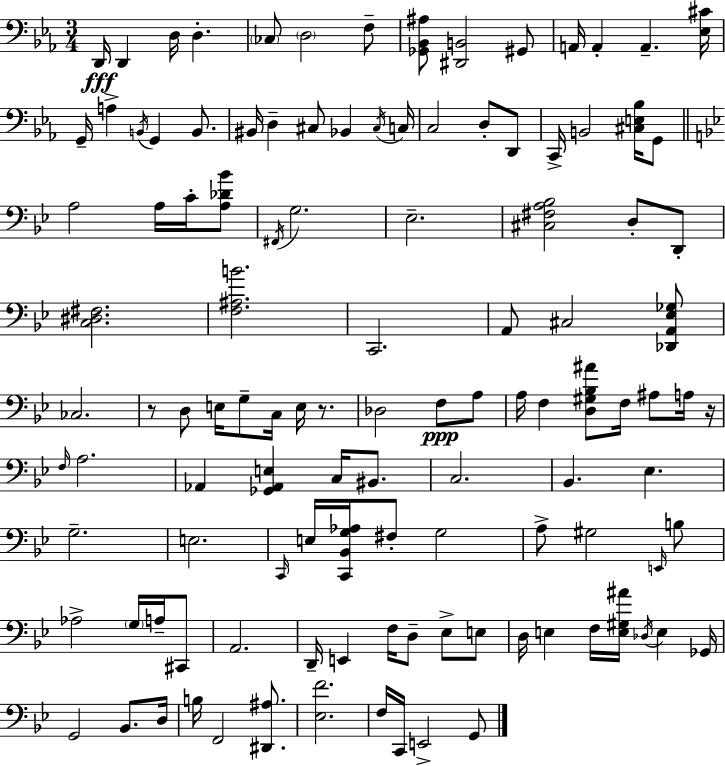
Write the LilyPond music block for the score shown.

{
  \clef bass
  \numericTimeSignature
  \time 3/4
  \key c \minor
  d,16\fff d,4 d16 d4.-. | \parenthesize ces8 \parenthesize d2 f8-- | <ges, bes, ais>8 <dis, b,>2 gis,8 | a,16 a,4-. a,4.-- <ees cis'>16 | \break g,16-- a4-> \acciaccatura { b,16 } g,4 b,8. | bis,16 d4-- cis8 bes,4 \acciaccatura { cis16 } c16 | c2 d8-. d,8 | c,16-> b,2 <cis e bes>16 g,8 | \break \bar "||" \break \key g \minor a2 a16 c'16-. <a des' bes'>8 | \acciaccatura { fis,16 } g2. | ees2.-- | <cis fis a bes>2 d8-. d,8-. | \break <c dis fis>2. | <f ais b'>2. | c,2. | a,8 cis2 <des, a, ees ges>8 | \break ces2. | r8 d8 e16 g8-- c16 e16 r8. | des2 f8\ppp a8 | a16 f4 <d gis bes ais'>8 f16 ais8 a16 r16 | \break \grace { f16 } a2. | aes,4 <ges, aes, e>4 c16 bis,8. | c2. | bes,4. ees4. | \break g2.-- | e2. | \grace { c,16 } e16 <c, bes, g aes>16 fis8-. g2 | a8-> gis2 \grace { e,16 } b8 | \break aes2-> \parenthesize g16 a16-- cis,8 | a,2. | d,16-- e,4 f16 d8-- ees8-> e8 | d16 e4 f16 <e gis ais'>16 \acciaccatura { des16 } e4 ges,16 | \break g,2 bes,8. d16 | b16 f,2 <dis, ais>8. | <ees f'>2. | f16 c,16 e,2-> g,8 | \break \bar "|."
}